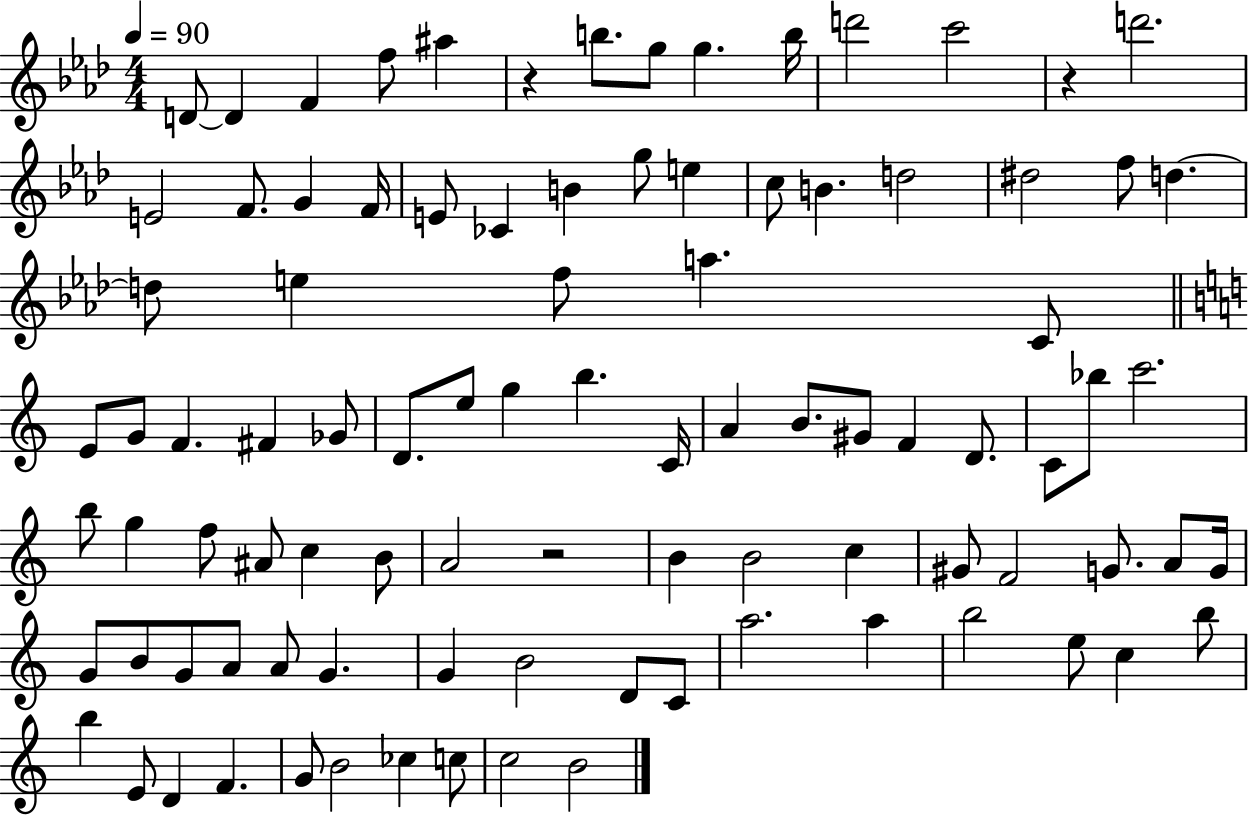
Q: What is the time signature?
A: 4/4